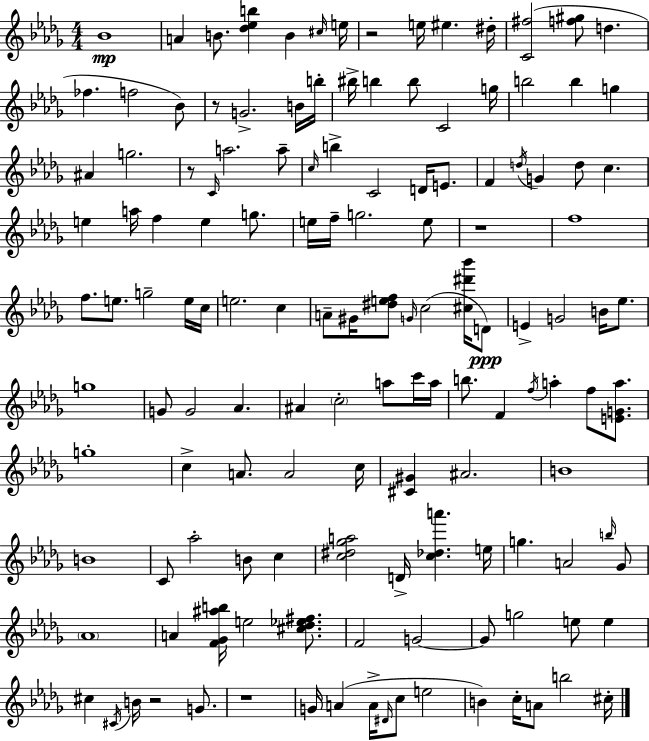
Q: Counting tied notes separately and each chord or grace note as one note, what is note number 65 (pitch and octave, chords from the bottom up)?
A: [C#5,D#6,Bb6]